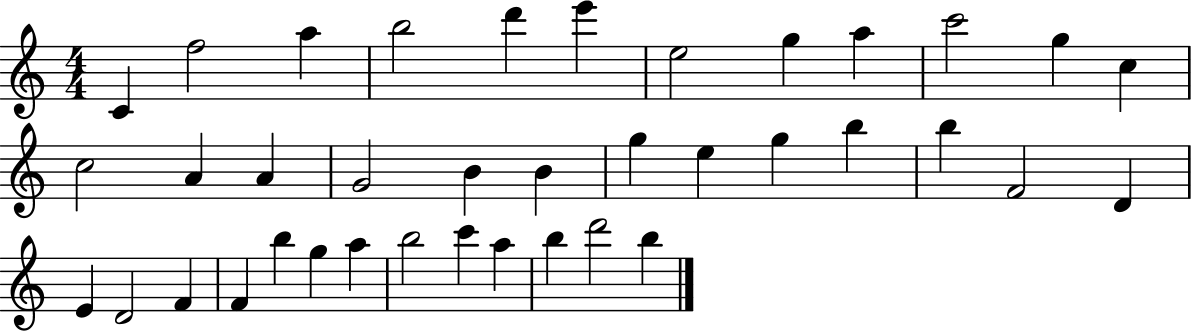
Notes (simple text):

C4/q F5/h A5/q B5/h D6/q E6/q E5/h G5/q A5/q C6/h G5/q C5/q C5/h A4/q A4/q G4/h B4/q B4/q G5/q E5/q G5/q B5/q B5/q F4/h D4/q E4/q D4/h F4/q F4/q B5/q G5/q A5/q B5/h C6/q A5/q B5/q D6/h B5/q